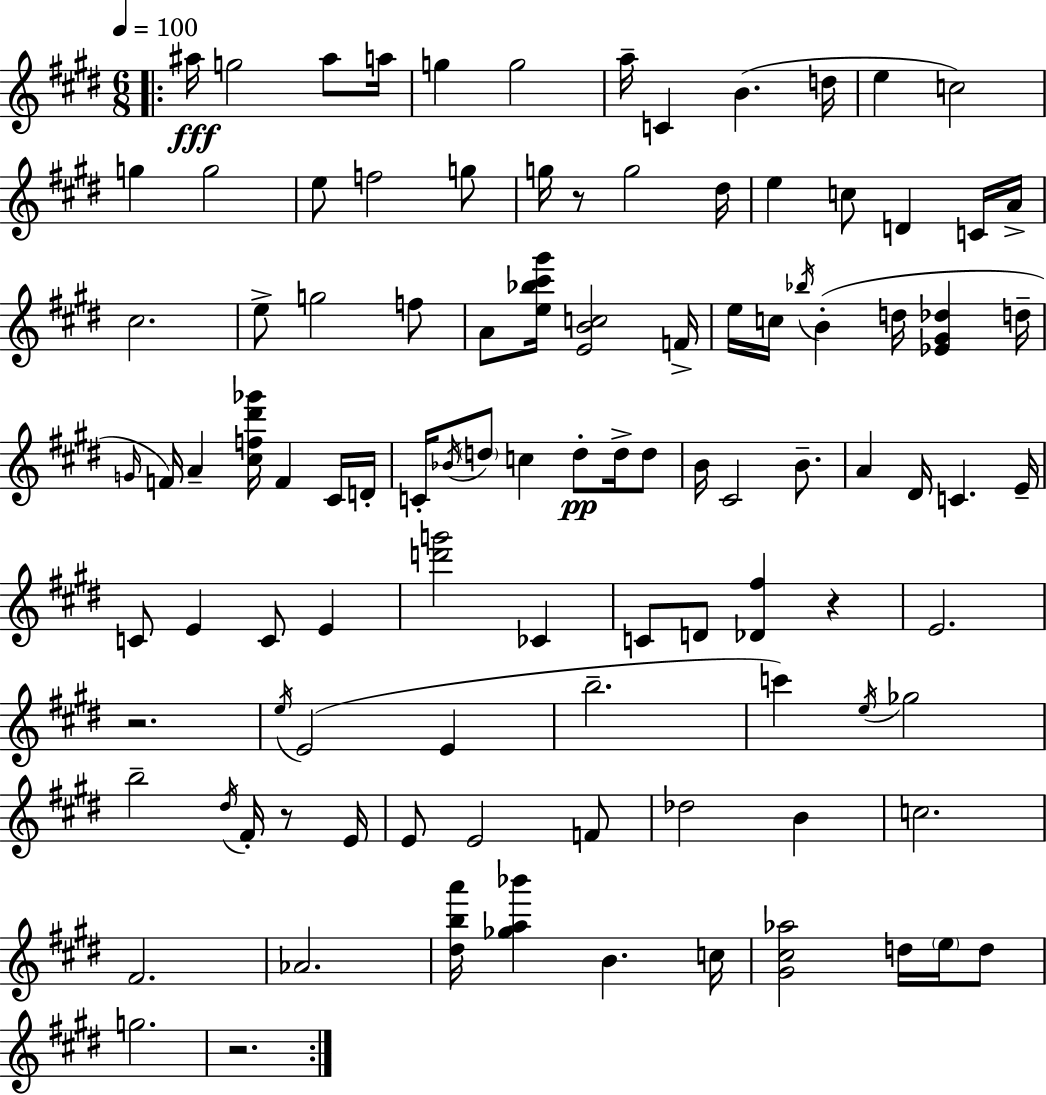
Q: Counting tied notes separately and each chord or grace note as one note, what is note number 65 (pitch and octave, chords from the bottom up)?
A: E4